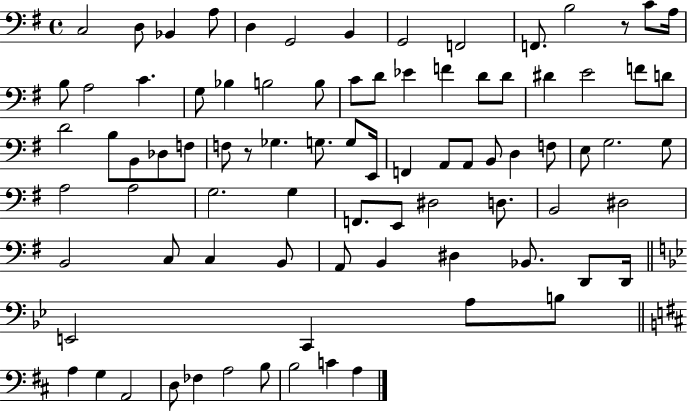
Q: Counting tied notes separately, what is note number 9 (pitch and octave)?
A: F2